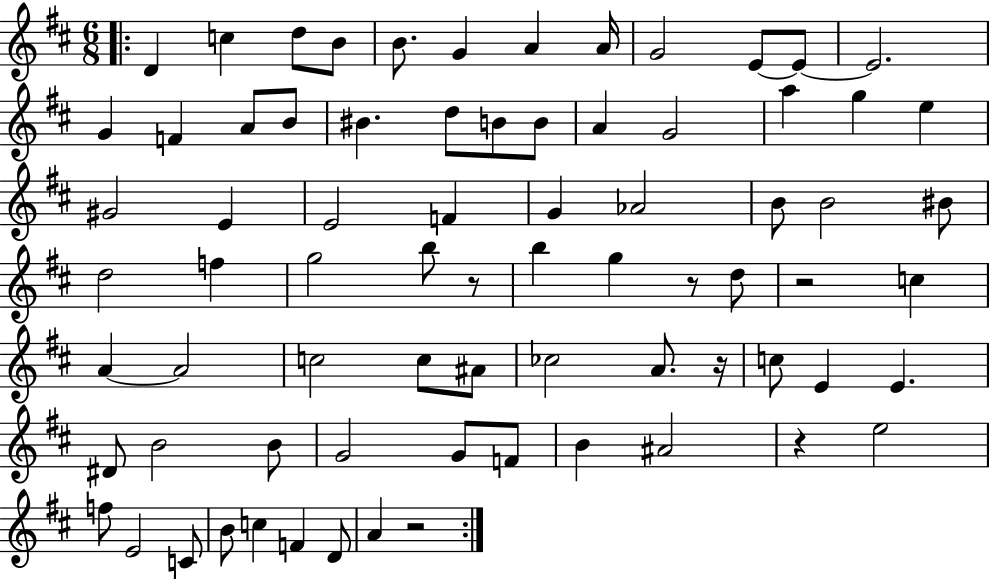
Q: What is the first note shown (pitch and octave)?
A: D4